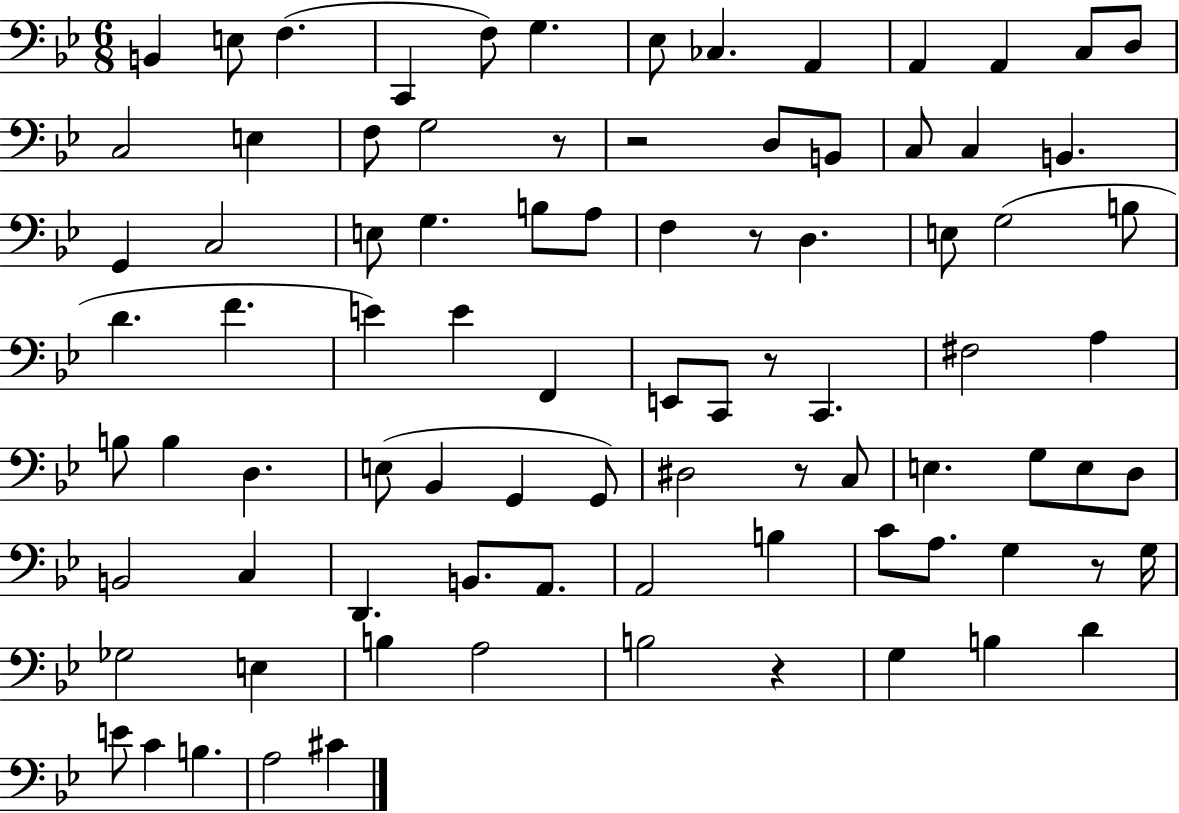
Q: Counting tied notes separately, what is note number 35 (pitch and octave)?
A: F4